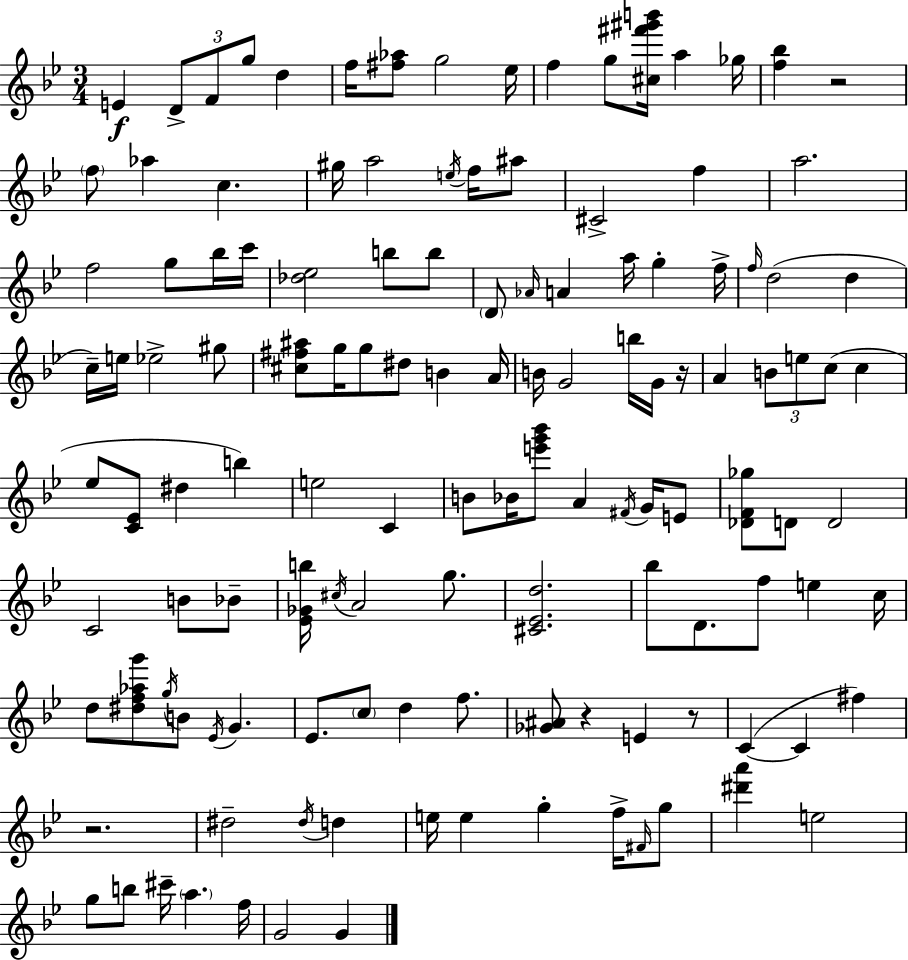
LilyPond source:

{
  \clef treble
  \numericTimeSignature
  \time 3/4
  \key g \minor
  e'4\f \tuplet 3/2 { d'8-> f'8 g''8 } d''4 | f''16 <fis'' aes''>8 g''2 ees''16 | f''4 g''8 <cis'' fis''' gis''' b'''>16 a''4 ges''16 | <f'' bes''>4 r2 | \break \parenthesize f''8 aes''4 c''4. | gis''16 a''2 \acciaccatura { e''16 } f''16 ais''8 | cis'2-> f''4 | a''2. | \break f''2 g''8 bes''16 c'''16 | <des'' ees''>2 b''8 b''8 | \parenthesize d'8 \grace { aes'16 } a'4 a''16 g''4-. f''16-> | \grace { f''16 } d''2( d''4 | \break c''16--) e''16 ees''2-> gis''8 | <cis'' fis'' ais''>8 g''16 g''8 dis''8 b'4 a'16 | b'16 g'2 b''16 g'16 r16 | a'4 \tuplet 3/2 { b'8 e''8 c''8( } c''4 | \break ees''8 <c' ees'>8 dis''4 b''4) | e''2 c'4 | b'8 bes'16 <e''' g''' bes'''>8 a'4 \acciaccatura { fis'16 } g'16 e'8 | <des' f' ges''>8 d'8 d'2 | \break c'2 b'8 bes'8-- | <ees' ges' b''>16 \acciaccatura { cis''16 } a'2 g''8. | <cis' ees' d''>2. | bes''8 d'8. f''8 e''4 c''16 | \break d''8 <dis'' f'' aes'' g'''>8 \acciaccatura { g''16 } b'8 \acciaccatura { ees'16 } g'4. | ees'8. \parenthesize c''8 d''4 f''8. | <ges' ais'>8 r4 e'4 r8 | c'4~( c'4 fis''4) | \break r2. | dis''2-- \acciaccatura { dis''16 } d''4 | e''16 e''4 g''4-. f''16-> \grace { fis'16 } g''8 | <dis''' a'''>4 e''2 | \break g''8 b''8 cis'''16-- \parenthesize a''4. f''16 | g'2 g'4 | \bar "|."
}